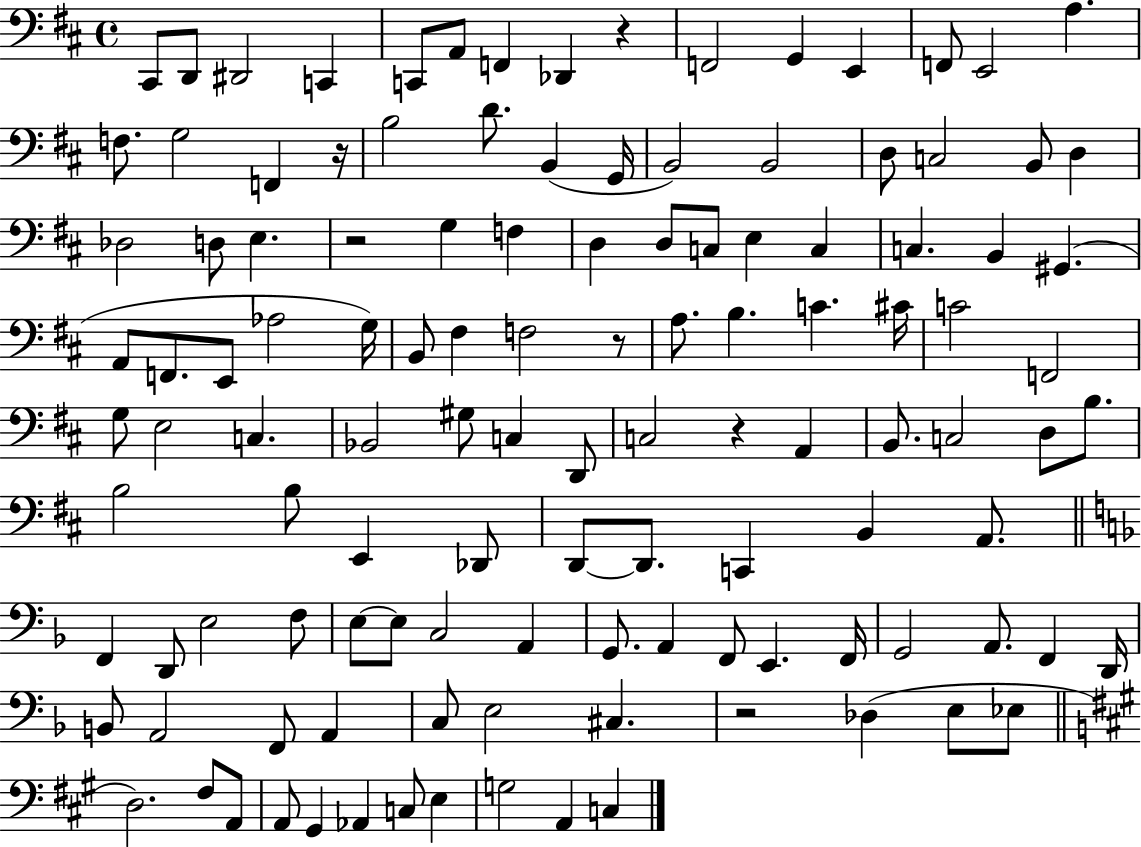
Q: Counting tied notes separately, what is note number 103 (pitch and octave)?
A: Eb3